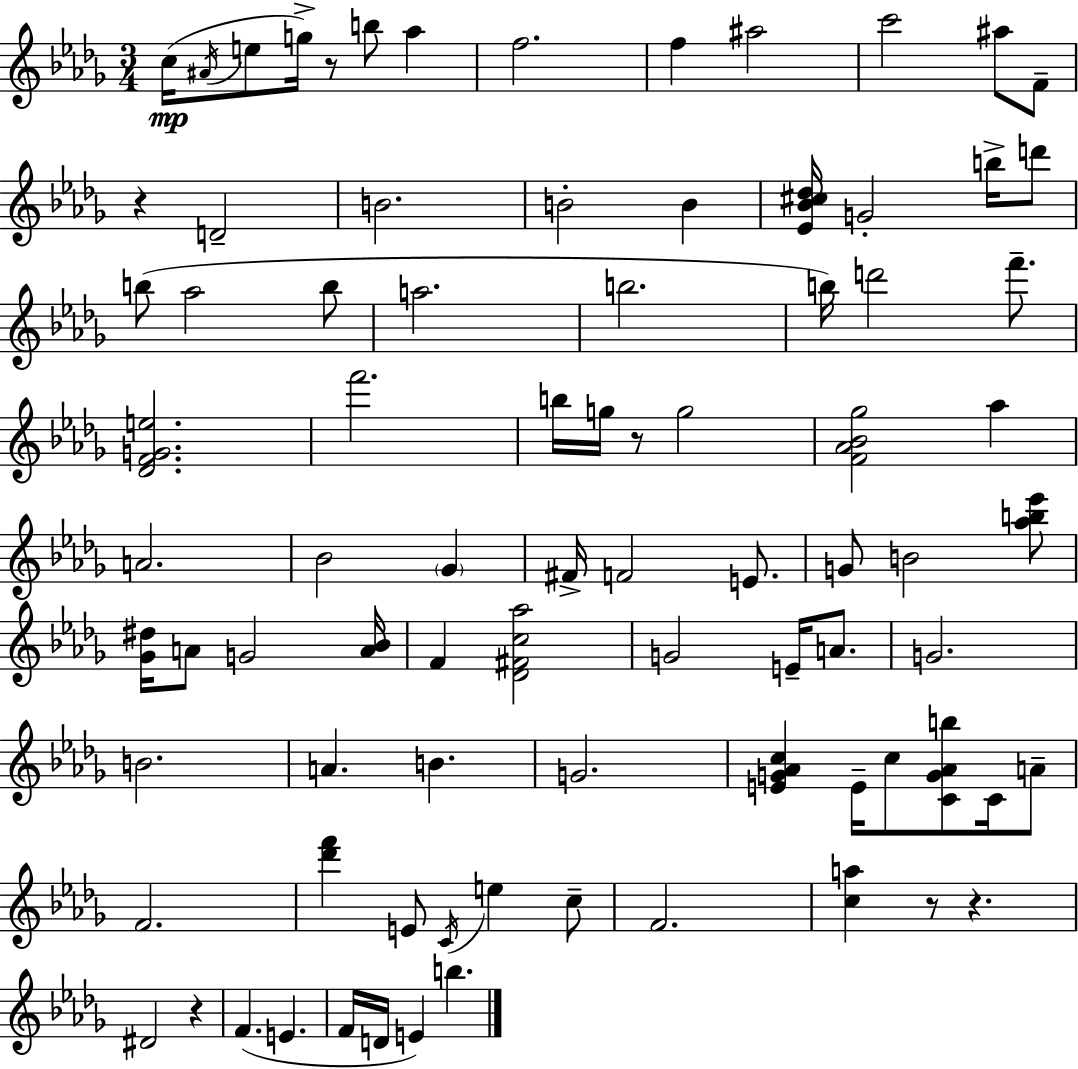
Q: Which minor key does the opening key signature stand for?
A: Bb minor